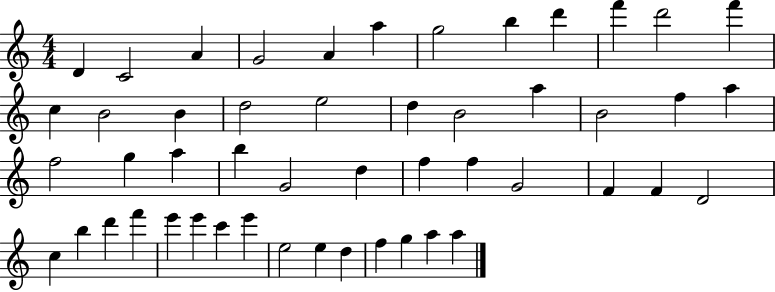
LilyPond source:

{
  \clef treble
  \numericTimeSignature
  \time 4/4
  \key c \major
  d'4 c'2 a'4 | g'2 a'4 a''4 | g''2 b''4 d'''4 | f'''4 d'''2 f'''4 | \break c''4 b'2 b'4 | d''2 e''2 | d''4 b'2 a''4 | b'2 f''4 a''4 | \break f''2 g''4 a''4 | b''4 g'2 d''4 | f''4 f''4 g'2 | f'4 f'4 d'2 | \break c''4 b''4 d'''4 f'''4 | e'''4 e'''4 c'''4 e'''4 | e''2 e''4 d''4 | f''4 g''4 a''4 a''4 | \break \bar "|."
}